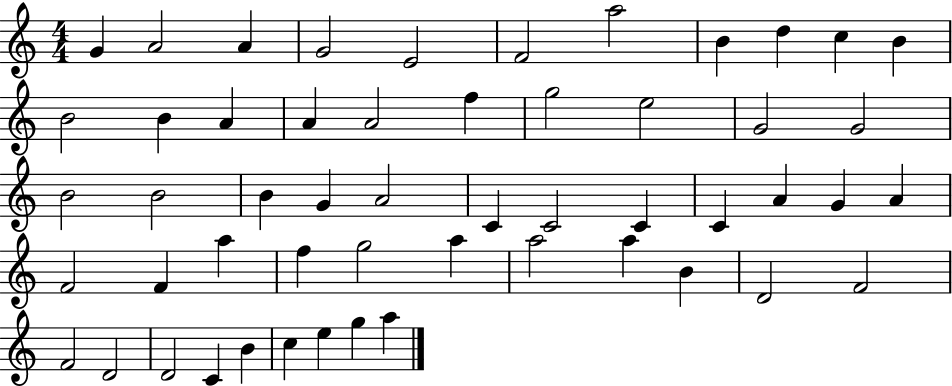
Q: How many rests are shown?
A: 0